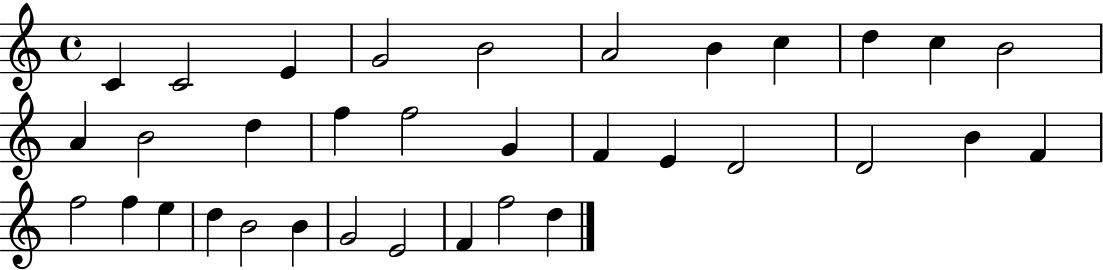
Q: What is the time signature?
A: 4/4